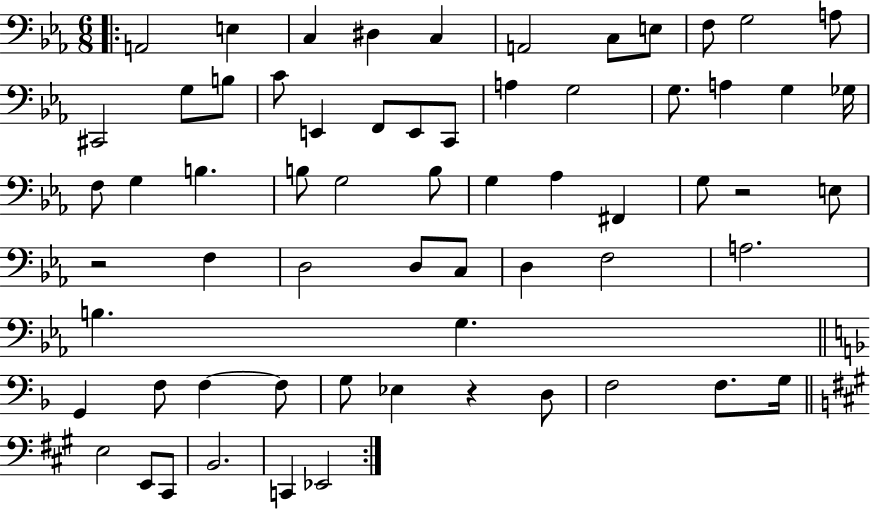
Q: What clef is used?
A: bass